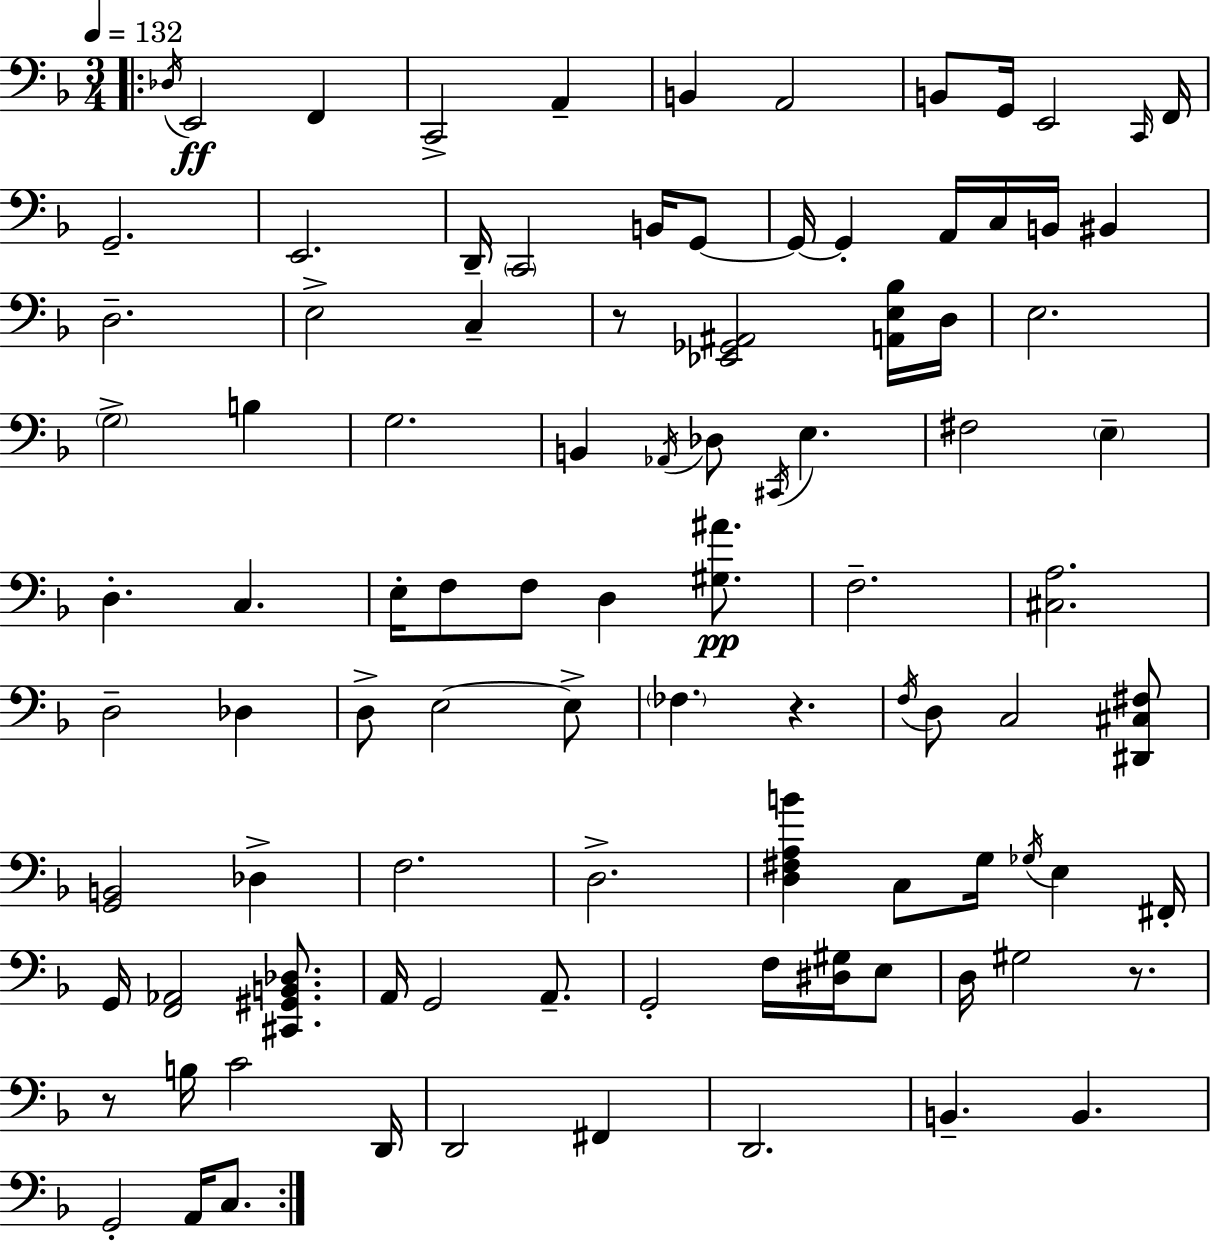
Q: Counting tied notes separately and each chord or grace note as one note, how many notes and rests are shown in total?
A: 97